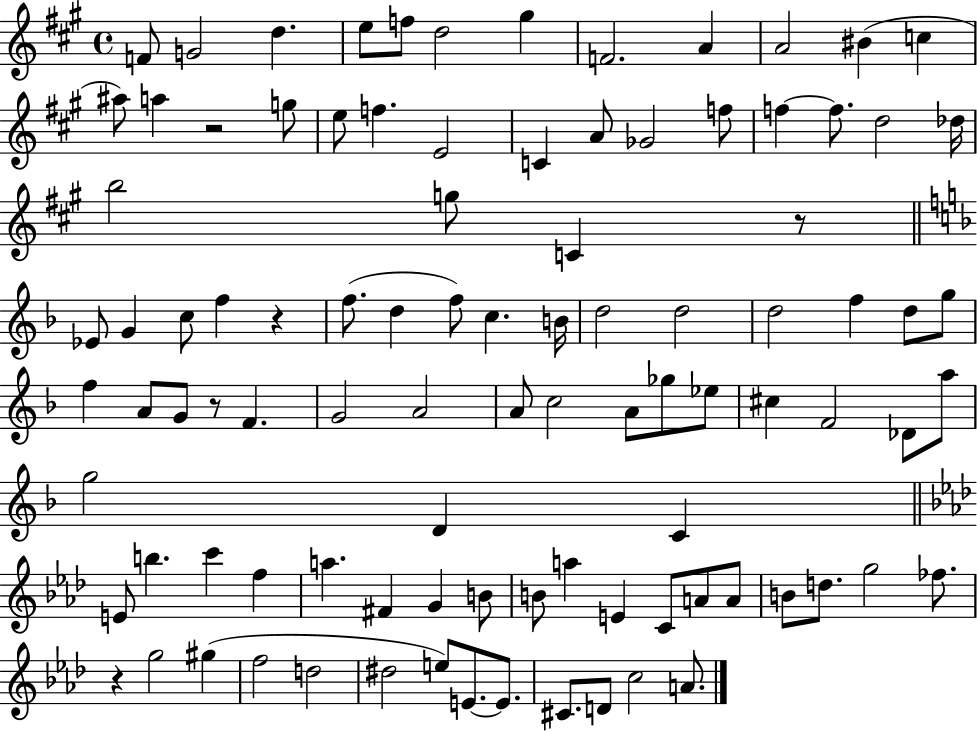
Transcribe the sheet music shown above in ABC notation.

X:1
T:
M:C
L:1/8
K:A
=F =G4 d3 | e =f d4 g2 | =F6 A2 | A4 (^B2 =c2 |
^a) =a2 z4 =g | e =f3 E4 | =C2 A _G4 =f | =f2- =f3/2 d4 _d/2 |
b4 =g =C2 z ||
K:F
_E G2 c f2 z2 | (f3/2 d2 f) c3 =B/2 | d4 d4 | d4 f2 d g |
f2 A G z F3 | G4 A4 | A c4 A _g _e | ^c2 F4 _D a |
g4 D2 C2 ||
K:Ab
=E =b3 c'2 f2 | =a3 ^F2 G2 =B | =B =a2 =E2 C =A =A | =B =d3/2 g4 _f3/2 |
z2 g4 (^g2 | f4 =d4 | ^d4 =e) =E3/2- =E3/2 | ^C3/2 =D =c4 =A3/2 |]